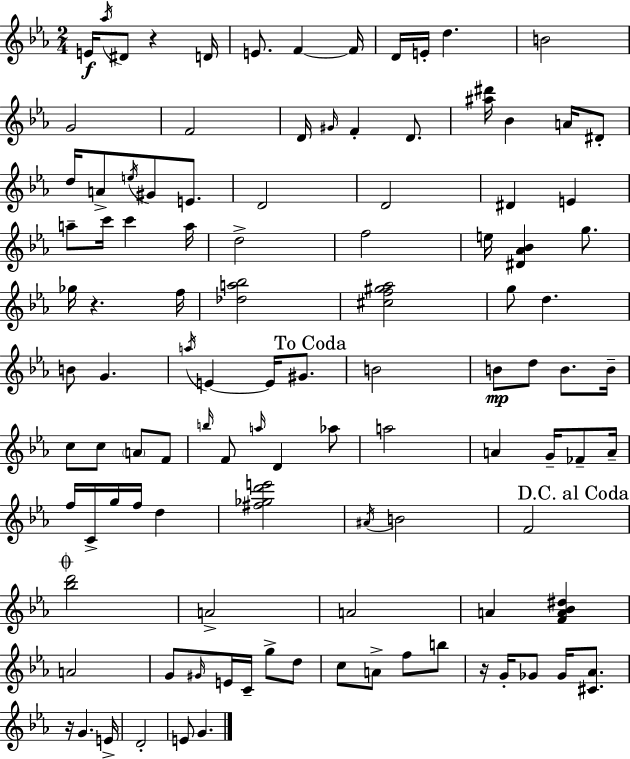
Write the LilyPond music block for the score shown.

{
  \clef treble
  \numericTimeSignature
  \time 2/4
  \key c \minor
  e'16\f \acciaccatura { aes''16 } dis'8 r4 d'16 | e'8. f'4~ f'16 | d'16 e'16-. d''4. | b'2 | \break g'2 | f'2 | d'16 \grace { gis'16 } f'4-. d'8. | <ais'' dis'''>16 bes'4 a'16 dis'8-. | \break d''16 a'8-> \acciaccatura { e''16 } gis'8 e'8. | d'2 | d'2 | dis'4 e'4 | \break a''8-- c'''16 c'''4 a''16 | d''2-> | f''2 | e''16 <dis' aes' bes'>4 g''8. | \break ges''16 r4. f''16 | <des'' a'' bes''>2 | <cis'' f'' gis'' aes''>2 | g''8 d''4. | \break b'8 g'4. | \acciaccatura { a''16 } e'4~ e'16 gis'8. | \once \override Score.RehearsalMark.break-visibility = #begin-of-line-invisible \once \override Score.RehearsalMark.self-alignment-X = #RIGHT \mark "To Coda" b'2 | b'8\mp d''8 b'8. b'16-- | \break c''8 c''8 \parenthesize a'8 f'8 | \grace { b''16 } f'8 \grace { a''16 } d'4 aes''8 | a''2 | a'4 g'16-- fes'8-- a'16-- | \break f''16 c'16-> g''16 f''16 d''4 | <fis'' ges'' d''' e'''>2 | \acciaccatura { ais'16 } b'2 | f'2 | \break \once \override Score.RehearsalMark.break-visibility = #begin-of-line-invisible \once \override Score.RehearsalMark.self-alignment-X = #RIGHT \mark "D.C. al Coda" <>^\markup { \musicglyph "scripts.coda" } <bes'' d'''>2 | a'2-> | a'2 | a'4 <f' a' bes' dis''>4 | \break a'2 | g'8 \grace { gis'16 } e'16 c'16-- g''8-> d''8 | c''8 a'8-> f''8 b''8 | r16 g'16-. ges'8 ges'16 <cis' aes'>8. | \break r16 g'4. e'16-> | d'2-. | e'8 g'4. | \bar "|."
}